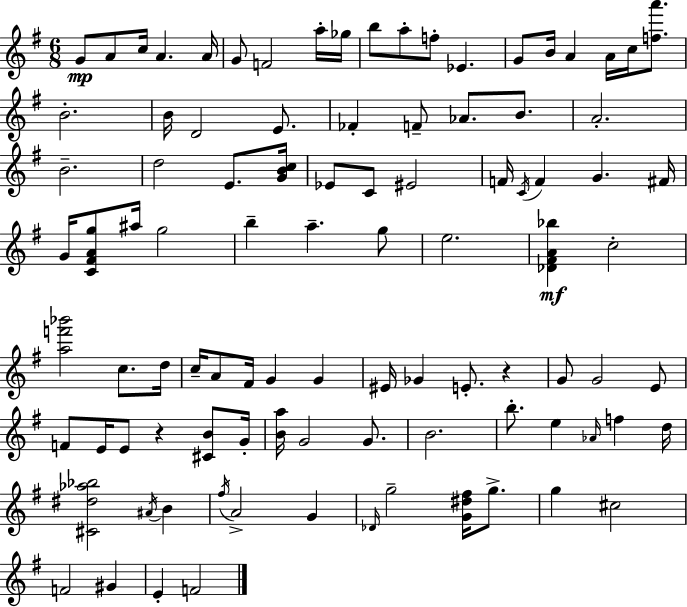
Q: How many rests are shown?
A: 2